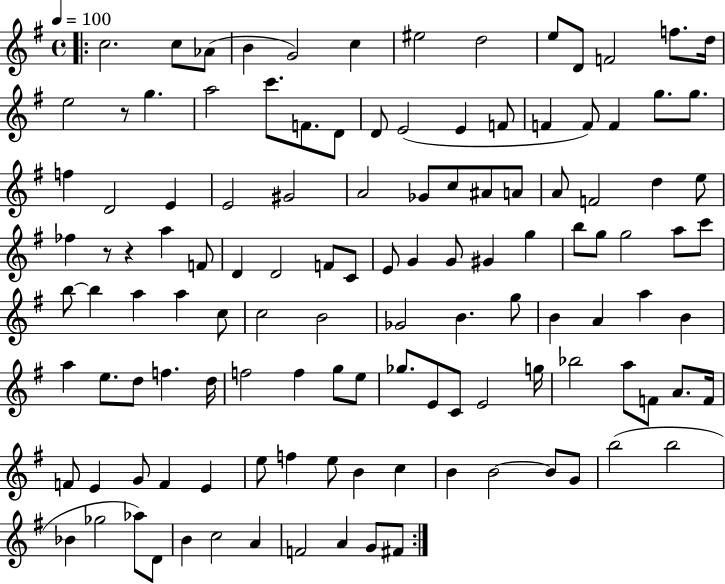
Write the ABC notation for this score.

X:1
T:
M:C
L:1/8
Q:1/4=100
K:G
|: c6 c (_A | B2 G4) c2 | ^e4 d4 | e D =F4 =f3/2 d/2 |
e4 z g3 | a4 c'3/2 =F3/2 D | D (E4 E2 =F | =F2 =F) =F2 g3/2 g3/2 |
=f2 D4 E2 | E4 ^G4 | A4 _G c ^A =A | A =F4 d2 e |
_f2 z z2 a2 =F | D2 D4 =F C | E G2 G ^G2 =g2 | b g g4 a c' |
b- b2 a2 a2 c | c4 B4 | _G4 B3 =g | B2 A2 a2 B2 |
a2 e3/2 d =f3 d/2 | =f4 =f2 g e | _g3/2 E C E4 =g/2 | _b4 a =F A3/2 =F/2 |
=F E2 G =F2 E2 | e =f2 e B2 c2 | B2 B4- B G | (b4 b4 |
_B2 _g4 _a) D | B2 c4 A2 | =F4 A2 G ^F :|